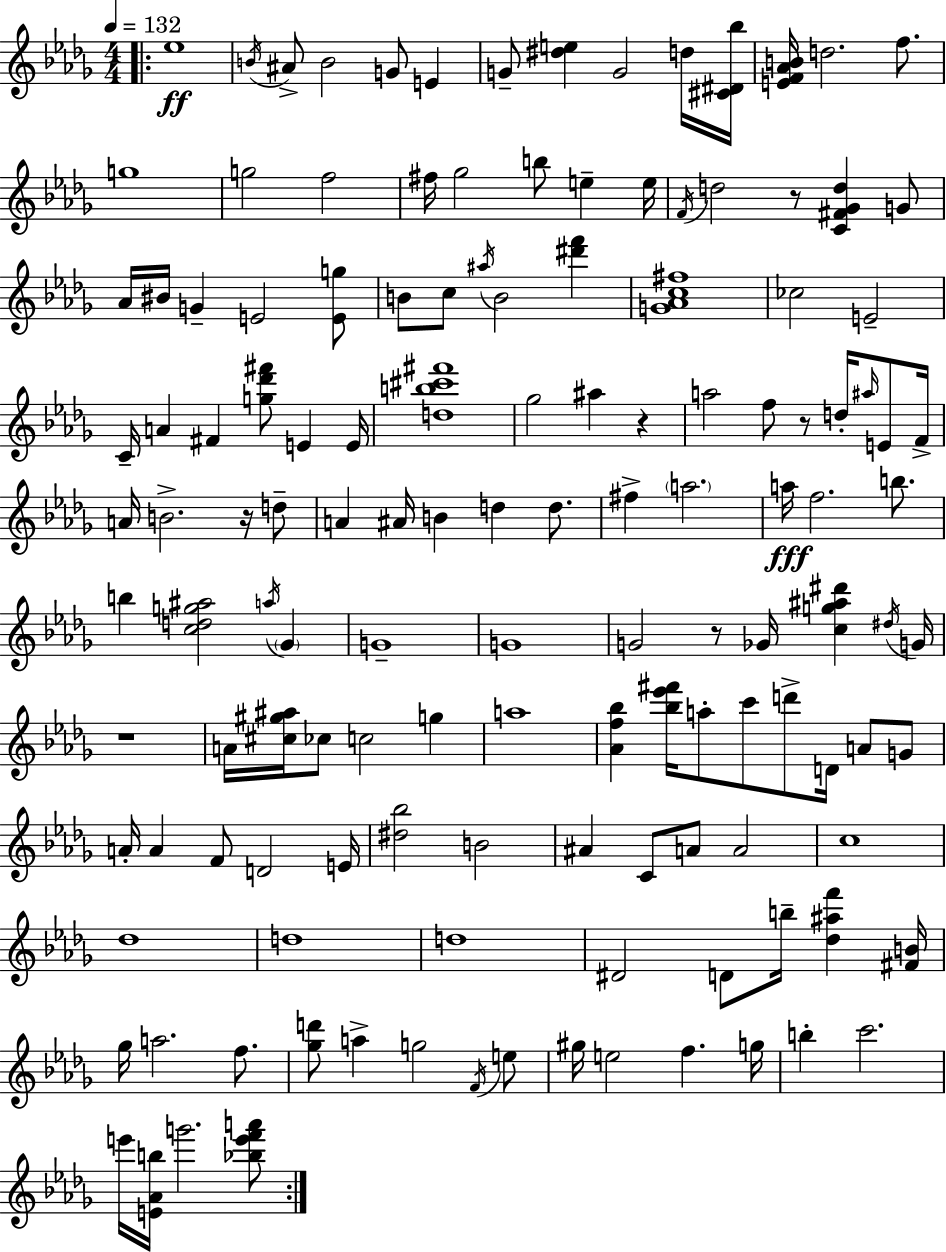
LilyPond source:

{
  \clef treble
  \numericTimeSignature
  \time 4/4
  \key bes \minor
  \tempo 4 = 132
  \repeat volta 2 { \bar ".|:" ees''1\ff | \acciaccatura { b'16 } ais'8-> b'2 g'8 e'4 | g'8-- <dis'' e''>4 g'2 d''16 <cis' dis' bes''>16 | <e' f' aes' b'>16 d''2. f''8. | \break g''1 | g''2 f''2 | fis''16 ges''2 b''8 e''4-- e''16 | \acciaccatura { f'16 } d''2 r8 <c' fis' ges' d''>4 g'8 | \break aes'16 bis'16 g'4-- e'2 <e' g''>8 | b'8 c''8 \acciaccatura { ais''16 } b'2 <dis''' f'''>4 | <g' aes' c'' fis''>1 | ces''2 e'2-- | \break c'16-- a'4 fis'4 <g'' des''' fis'''>8 e'4 e'16 | <d'' b'' cis''' fis'''>1 | ges''2 ais''4 r4 | a''2 f''8 r8 d''16-. \grace { ais''16 } e'8 f'16-> | \break a'16 b'2.-> r16 d''8-- | a'4 ais'16 b'4 d''4 d''8. | fis''4-> \parenthesize a''2. | a''16\fff f''2. b''8. | \break b''4 <c'' d'' g'' ais''>2 \acciaccatura { a''16 } \parenthesize ges'4 | g'1-- | g'1 | g'2 r8 ges'16 <c'' g'' ais'' dis'''>4 \acciaccatura { dis''16 } g'16 | \break r1 | a'16 <cis'' gis'' ais''>16 ces''8 c''2 g''4 | a''1 | <aes' f'' bes''>4 <bes'' ees''' fis'''>16 a''8-. c'''8 d'''8-> d'16 a'8 g'8 | \break a'16-. a'4 f'8 d'2 e'16 | <dis'' bes''>2 b'2 | ais'4 c'8 a'8 a'2 | c''1 | \break des''1 | d''1 | d''1 | dis'2 d'8 b''16-- <des'' ais'' f'''>4 <fis' b'>16 | \break ges''16 a''2. f''8. | <ges'' d'''>8 a''4-> g''2 \acciaccatura { f'16 } e''8 | gis''16 e''2 f''4. g''16 | b''4-. c'''2. | \break e'''16 <e' aes' b''>16 g'''2. <bes'' e''' f''' a'''>8 | }
}